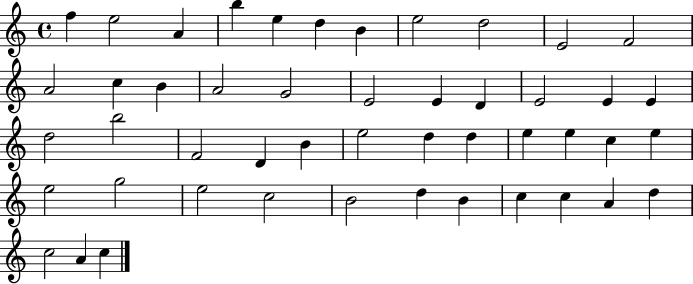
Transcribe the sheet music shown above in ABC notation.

X:1
T:
M:C
L:1/8
K:C
f2 e4 A2 | b2 e2 d2 B2 | e4 d4 | E4 F4 |
A4 c2 B2 | A4 G4 | E4 E2 D2 | E4 E2 E2 |
d4 b4 | F4 D2 B2 | e4 d2 d2 | e2 e2 c2 e2 |
e4 g4 | e4 c4 | B4 d2 B2 | c2 c2 A2 d2 |
c4 A2 c2 |]